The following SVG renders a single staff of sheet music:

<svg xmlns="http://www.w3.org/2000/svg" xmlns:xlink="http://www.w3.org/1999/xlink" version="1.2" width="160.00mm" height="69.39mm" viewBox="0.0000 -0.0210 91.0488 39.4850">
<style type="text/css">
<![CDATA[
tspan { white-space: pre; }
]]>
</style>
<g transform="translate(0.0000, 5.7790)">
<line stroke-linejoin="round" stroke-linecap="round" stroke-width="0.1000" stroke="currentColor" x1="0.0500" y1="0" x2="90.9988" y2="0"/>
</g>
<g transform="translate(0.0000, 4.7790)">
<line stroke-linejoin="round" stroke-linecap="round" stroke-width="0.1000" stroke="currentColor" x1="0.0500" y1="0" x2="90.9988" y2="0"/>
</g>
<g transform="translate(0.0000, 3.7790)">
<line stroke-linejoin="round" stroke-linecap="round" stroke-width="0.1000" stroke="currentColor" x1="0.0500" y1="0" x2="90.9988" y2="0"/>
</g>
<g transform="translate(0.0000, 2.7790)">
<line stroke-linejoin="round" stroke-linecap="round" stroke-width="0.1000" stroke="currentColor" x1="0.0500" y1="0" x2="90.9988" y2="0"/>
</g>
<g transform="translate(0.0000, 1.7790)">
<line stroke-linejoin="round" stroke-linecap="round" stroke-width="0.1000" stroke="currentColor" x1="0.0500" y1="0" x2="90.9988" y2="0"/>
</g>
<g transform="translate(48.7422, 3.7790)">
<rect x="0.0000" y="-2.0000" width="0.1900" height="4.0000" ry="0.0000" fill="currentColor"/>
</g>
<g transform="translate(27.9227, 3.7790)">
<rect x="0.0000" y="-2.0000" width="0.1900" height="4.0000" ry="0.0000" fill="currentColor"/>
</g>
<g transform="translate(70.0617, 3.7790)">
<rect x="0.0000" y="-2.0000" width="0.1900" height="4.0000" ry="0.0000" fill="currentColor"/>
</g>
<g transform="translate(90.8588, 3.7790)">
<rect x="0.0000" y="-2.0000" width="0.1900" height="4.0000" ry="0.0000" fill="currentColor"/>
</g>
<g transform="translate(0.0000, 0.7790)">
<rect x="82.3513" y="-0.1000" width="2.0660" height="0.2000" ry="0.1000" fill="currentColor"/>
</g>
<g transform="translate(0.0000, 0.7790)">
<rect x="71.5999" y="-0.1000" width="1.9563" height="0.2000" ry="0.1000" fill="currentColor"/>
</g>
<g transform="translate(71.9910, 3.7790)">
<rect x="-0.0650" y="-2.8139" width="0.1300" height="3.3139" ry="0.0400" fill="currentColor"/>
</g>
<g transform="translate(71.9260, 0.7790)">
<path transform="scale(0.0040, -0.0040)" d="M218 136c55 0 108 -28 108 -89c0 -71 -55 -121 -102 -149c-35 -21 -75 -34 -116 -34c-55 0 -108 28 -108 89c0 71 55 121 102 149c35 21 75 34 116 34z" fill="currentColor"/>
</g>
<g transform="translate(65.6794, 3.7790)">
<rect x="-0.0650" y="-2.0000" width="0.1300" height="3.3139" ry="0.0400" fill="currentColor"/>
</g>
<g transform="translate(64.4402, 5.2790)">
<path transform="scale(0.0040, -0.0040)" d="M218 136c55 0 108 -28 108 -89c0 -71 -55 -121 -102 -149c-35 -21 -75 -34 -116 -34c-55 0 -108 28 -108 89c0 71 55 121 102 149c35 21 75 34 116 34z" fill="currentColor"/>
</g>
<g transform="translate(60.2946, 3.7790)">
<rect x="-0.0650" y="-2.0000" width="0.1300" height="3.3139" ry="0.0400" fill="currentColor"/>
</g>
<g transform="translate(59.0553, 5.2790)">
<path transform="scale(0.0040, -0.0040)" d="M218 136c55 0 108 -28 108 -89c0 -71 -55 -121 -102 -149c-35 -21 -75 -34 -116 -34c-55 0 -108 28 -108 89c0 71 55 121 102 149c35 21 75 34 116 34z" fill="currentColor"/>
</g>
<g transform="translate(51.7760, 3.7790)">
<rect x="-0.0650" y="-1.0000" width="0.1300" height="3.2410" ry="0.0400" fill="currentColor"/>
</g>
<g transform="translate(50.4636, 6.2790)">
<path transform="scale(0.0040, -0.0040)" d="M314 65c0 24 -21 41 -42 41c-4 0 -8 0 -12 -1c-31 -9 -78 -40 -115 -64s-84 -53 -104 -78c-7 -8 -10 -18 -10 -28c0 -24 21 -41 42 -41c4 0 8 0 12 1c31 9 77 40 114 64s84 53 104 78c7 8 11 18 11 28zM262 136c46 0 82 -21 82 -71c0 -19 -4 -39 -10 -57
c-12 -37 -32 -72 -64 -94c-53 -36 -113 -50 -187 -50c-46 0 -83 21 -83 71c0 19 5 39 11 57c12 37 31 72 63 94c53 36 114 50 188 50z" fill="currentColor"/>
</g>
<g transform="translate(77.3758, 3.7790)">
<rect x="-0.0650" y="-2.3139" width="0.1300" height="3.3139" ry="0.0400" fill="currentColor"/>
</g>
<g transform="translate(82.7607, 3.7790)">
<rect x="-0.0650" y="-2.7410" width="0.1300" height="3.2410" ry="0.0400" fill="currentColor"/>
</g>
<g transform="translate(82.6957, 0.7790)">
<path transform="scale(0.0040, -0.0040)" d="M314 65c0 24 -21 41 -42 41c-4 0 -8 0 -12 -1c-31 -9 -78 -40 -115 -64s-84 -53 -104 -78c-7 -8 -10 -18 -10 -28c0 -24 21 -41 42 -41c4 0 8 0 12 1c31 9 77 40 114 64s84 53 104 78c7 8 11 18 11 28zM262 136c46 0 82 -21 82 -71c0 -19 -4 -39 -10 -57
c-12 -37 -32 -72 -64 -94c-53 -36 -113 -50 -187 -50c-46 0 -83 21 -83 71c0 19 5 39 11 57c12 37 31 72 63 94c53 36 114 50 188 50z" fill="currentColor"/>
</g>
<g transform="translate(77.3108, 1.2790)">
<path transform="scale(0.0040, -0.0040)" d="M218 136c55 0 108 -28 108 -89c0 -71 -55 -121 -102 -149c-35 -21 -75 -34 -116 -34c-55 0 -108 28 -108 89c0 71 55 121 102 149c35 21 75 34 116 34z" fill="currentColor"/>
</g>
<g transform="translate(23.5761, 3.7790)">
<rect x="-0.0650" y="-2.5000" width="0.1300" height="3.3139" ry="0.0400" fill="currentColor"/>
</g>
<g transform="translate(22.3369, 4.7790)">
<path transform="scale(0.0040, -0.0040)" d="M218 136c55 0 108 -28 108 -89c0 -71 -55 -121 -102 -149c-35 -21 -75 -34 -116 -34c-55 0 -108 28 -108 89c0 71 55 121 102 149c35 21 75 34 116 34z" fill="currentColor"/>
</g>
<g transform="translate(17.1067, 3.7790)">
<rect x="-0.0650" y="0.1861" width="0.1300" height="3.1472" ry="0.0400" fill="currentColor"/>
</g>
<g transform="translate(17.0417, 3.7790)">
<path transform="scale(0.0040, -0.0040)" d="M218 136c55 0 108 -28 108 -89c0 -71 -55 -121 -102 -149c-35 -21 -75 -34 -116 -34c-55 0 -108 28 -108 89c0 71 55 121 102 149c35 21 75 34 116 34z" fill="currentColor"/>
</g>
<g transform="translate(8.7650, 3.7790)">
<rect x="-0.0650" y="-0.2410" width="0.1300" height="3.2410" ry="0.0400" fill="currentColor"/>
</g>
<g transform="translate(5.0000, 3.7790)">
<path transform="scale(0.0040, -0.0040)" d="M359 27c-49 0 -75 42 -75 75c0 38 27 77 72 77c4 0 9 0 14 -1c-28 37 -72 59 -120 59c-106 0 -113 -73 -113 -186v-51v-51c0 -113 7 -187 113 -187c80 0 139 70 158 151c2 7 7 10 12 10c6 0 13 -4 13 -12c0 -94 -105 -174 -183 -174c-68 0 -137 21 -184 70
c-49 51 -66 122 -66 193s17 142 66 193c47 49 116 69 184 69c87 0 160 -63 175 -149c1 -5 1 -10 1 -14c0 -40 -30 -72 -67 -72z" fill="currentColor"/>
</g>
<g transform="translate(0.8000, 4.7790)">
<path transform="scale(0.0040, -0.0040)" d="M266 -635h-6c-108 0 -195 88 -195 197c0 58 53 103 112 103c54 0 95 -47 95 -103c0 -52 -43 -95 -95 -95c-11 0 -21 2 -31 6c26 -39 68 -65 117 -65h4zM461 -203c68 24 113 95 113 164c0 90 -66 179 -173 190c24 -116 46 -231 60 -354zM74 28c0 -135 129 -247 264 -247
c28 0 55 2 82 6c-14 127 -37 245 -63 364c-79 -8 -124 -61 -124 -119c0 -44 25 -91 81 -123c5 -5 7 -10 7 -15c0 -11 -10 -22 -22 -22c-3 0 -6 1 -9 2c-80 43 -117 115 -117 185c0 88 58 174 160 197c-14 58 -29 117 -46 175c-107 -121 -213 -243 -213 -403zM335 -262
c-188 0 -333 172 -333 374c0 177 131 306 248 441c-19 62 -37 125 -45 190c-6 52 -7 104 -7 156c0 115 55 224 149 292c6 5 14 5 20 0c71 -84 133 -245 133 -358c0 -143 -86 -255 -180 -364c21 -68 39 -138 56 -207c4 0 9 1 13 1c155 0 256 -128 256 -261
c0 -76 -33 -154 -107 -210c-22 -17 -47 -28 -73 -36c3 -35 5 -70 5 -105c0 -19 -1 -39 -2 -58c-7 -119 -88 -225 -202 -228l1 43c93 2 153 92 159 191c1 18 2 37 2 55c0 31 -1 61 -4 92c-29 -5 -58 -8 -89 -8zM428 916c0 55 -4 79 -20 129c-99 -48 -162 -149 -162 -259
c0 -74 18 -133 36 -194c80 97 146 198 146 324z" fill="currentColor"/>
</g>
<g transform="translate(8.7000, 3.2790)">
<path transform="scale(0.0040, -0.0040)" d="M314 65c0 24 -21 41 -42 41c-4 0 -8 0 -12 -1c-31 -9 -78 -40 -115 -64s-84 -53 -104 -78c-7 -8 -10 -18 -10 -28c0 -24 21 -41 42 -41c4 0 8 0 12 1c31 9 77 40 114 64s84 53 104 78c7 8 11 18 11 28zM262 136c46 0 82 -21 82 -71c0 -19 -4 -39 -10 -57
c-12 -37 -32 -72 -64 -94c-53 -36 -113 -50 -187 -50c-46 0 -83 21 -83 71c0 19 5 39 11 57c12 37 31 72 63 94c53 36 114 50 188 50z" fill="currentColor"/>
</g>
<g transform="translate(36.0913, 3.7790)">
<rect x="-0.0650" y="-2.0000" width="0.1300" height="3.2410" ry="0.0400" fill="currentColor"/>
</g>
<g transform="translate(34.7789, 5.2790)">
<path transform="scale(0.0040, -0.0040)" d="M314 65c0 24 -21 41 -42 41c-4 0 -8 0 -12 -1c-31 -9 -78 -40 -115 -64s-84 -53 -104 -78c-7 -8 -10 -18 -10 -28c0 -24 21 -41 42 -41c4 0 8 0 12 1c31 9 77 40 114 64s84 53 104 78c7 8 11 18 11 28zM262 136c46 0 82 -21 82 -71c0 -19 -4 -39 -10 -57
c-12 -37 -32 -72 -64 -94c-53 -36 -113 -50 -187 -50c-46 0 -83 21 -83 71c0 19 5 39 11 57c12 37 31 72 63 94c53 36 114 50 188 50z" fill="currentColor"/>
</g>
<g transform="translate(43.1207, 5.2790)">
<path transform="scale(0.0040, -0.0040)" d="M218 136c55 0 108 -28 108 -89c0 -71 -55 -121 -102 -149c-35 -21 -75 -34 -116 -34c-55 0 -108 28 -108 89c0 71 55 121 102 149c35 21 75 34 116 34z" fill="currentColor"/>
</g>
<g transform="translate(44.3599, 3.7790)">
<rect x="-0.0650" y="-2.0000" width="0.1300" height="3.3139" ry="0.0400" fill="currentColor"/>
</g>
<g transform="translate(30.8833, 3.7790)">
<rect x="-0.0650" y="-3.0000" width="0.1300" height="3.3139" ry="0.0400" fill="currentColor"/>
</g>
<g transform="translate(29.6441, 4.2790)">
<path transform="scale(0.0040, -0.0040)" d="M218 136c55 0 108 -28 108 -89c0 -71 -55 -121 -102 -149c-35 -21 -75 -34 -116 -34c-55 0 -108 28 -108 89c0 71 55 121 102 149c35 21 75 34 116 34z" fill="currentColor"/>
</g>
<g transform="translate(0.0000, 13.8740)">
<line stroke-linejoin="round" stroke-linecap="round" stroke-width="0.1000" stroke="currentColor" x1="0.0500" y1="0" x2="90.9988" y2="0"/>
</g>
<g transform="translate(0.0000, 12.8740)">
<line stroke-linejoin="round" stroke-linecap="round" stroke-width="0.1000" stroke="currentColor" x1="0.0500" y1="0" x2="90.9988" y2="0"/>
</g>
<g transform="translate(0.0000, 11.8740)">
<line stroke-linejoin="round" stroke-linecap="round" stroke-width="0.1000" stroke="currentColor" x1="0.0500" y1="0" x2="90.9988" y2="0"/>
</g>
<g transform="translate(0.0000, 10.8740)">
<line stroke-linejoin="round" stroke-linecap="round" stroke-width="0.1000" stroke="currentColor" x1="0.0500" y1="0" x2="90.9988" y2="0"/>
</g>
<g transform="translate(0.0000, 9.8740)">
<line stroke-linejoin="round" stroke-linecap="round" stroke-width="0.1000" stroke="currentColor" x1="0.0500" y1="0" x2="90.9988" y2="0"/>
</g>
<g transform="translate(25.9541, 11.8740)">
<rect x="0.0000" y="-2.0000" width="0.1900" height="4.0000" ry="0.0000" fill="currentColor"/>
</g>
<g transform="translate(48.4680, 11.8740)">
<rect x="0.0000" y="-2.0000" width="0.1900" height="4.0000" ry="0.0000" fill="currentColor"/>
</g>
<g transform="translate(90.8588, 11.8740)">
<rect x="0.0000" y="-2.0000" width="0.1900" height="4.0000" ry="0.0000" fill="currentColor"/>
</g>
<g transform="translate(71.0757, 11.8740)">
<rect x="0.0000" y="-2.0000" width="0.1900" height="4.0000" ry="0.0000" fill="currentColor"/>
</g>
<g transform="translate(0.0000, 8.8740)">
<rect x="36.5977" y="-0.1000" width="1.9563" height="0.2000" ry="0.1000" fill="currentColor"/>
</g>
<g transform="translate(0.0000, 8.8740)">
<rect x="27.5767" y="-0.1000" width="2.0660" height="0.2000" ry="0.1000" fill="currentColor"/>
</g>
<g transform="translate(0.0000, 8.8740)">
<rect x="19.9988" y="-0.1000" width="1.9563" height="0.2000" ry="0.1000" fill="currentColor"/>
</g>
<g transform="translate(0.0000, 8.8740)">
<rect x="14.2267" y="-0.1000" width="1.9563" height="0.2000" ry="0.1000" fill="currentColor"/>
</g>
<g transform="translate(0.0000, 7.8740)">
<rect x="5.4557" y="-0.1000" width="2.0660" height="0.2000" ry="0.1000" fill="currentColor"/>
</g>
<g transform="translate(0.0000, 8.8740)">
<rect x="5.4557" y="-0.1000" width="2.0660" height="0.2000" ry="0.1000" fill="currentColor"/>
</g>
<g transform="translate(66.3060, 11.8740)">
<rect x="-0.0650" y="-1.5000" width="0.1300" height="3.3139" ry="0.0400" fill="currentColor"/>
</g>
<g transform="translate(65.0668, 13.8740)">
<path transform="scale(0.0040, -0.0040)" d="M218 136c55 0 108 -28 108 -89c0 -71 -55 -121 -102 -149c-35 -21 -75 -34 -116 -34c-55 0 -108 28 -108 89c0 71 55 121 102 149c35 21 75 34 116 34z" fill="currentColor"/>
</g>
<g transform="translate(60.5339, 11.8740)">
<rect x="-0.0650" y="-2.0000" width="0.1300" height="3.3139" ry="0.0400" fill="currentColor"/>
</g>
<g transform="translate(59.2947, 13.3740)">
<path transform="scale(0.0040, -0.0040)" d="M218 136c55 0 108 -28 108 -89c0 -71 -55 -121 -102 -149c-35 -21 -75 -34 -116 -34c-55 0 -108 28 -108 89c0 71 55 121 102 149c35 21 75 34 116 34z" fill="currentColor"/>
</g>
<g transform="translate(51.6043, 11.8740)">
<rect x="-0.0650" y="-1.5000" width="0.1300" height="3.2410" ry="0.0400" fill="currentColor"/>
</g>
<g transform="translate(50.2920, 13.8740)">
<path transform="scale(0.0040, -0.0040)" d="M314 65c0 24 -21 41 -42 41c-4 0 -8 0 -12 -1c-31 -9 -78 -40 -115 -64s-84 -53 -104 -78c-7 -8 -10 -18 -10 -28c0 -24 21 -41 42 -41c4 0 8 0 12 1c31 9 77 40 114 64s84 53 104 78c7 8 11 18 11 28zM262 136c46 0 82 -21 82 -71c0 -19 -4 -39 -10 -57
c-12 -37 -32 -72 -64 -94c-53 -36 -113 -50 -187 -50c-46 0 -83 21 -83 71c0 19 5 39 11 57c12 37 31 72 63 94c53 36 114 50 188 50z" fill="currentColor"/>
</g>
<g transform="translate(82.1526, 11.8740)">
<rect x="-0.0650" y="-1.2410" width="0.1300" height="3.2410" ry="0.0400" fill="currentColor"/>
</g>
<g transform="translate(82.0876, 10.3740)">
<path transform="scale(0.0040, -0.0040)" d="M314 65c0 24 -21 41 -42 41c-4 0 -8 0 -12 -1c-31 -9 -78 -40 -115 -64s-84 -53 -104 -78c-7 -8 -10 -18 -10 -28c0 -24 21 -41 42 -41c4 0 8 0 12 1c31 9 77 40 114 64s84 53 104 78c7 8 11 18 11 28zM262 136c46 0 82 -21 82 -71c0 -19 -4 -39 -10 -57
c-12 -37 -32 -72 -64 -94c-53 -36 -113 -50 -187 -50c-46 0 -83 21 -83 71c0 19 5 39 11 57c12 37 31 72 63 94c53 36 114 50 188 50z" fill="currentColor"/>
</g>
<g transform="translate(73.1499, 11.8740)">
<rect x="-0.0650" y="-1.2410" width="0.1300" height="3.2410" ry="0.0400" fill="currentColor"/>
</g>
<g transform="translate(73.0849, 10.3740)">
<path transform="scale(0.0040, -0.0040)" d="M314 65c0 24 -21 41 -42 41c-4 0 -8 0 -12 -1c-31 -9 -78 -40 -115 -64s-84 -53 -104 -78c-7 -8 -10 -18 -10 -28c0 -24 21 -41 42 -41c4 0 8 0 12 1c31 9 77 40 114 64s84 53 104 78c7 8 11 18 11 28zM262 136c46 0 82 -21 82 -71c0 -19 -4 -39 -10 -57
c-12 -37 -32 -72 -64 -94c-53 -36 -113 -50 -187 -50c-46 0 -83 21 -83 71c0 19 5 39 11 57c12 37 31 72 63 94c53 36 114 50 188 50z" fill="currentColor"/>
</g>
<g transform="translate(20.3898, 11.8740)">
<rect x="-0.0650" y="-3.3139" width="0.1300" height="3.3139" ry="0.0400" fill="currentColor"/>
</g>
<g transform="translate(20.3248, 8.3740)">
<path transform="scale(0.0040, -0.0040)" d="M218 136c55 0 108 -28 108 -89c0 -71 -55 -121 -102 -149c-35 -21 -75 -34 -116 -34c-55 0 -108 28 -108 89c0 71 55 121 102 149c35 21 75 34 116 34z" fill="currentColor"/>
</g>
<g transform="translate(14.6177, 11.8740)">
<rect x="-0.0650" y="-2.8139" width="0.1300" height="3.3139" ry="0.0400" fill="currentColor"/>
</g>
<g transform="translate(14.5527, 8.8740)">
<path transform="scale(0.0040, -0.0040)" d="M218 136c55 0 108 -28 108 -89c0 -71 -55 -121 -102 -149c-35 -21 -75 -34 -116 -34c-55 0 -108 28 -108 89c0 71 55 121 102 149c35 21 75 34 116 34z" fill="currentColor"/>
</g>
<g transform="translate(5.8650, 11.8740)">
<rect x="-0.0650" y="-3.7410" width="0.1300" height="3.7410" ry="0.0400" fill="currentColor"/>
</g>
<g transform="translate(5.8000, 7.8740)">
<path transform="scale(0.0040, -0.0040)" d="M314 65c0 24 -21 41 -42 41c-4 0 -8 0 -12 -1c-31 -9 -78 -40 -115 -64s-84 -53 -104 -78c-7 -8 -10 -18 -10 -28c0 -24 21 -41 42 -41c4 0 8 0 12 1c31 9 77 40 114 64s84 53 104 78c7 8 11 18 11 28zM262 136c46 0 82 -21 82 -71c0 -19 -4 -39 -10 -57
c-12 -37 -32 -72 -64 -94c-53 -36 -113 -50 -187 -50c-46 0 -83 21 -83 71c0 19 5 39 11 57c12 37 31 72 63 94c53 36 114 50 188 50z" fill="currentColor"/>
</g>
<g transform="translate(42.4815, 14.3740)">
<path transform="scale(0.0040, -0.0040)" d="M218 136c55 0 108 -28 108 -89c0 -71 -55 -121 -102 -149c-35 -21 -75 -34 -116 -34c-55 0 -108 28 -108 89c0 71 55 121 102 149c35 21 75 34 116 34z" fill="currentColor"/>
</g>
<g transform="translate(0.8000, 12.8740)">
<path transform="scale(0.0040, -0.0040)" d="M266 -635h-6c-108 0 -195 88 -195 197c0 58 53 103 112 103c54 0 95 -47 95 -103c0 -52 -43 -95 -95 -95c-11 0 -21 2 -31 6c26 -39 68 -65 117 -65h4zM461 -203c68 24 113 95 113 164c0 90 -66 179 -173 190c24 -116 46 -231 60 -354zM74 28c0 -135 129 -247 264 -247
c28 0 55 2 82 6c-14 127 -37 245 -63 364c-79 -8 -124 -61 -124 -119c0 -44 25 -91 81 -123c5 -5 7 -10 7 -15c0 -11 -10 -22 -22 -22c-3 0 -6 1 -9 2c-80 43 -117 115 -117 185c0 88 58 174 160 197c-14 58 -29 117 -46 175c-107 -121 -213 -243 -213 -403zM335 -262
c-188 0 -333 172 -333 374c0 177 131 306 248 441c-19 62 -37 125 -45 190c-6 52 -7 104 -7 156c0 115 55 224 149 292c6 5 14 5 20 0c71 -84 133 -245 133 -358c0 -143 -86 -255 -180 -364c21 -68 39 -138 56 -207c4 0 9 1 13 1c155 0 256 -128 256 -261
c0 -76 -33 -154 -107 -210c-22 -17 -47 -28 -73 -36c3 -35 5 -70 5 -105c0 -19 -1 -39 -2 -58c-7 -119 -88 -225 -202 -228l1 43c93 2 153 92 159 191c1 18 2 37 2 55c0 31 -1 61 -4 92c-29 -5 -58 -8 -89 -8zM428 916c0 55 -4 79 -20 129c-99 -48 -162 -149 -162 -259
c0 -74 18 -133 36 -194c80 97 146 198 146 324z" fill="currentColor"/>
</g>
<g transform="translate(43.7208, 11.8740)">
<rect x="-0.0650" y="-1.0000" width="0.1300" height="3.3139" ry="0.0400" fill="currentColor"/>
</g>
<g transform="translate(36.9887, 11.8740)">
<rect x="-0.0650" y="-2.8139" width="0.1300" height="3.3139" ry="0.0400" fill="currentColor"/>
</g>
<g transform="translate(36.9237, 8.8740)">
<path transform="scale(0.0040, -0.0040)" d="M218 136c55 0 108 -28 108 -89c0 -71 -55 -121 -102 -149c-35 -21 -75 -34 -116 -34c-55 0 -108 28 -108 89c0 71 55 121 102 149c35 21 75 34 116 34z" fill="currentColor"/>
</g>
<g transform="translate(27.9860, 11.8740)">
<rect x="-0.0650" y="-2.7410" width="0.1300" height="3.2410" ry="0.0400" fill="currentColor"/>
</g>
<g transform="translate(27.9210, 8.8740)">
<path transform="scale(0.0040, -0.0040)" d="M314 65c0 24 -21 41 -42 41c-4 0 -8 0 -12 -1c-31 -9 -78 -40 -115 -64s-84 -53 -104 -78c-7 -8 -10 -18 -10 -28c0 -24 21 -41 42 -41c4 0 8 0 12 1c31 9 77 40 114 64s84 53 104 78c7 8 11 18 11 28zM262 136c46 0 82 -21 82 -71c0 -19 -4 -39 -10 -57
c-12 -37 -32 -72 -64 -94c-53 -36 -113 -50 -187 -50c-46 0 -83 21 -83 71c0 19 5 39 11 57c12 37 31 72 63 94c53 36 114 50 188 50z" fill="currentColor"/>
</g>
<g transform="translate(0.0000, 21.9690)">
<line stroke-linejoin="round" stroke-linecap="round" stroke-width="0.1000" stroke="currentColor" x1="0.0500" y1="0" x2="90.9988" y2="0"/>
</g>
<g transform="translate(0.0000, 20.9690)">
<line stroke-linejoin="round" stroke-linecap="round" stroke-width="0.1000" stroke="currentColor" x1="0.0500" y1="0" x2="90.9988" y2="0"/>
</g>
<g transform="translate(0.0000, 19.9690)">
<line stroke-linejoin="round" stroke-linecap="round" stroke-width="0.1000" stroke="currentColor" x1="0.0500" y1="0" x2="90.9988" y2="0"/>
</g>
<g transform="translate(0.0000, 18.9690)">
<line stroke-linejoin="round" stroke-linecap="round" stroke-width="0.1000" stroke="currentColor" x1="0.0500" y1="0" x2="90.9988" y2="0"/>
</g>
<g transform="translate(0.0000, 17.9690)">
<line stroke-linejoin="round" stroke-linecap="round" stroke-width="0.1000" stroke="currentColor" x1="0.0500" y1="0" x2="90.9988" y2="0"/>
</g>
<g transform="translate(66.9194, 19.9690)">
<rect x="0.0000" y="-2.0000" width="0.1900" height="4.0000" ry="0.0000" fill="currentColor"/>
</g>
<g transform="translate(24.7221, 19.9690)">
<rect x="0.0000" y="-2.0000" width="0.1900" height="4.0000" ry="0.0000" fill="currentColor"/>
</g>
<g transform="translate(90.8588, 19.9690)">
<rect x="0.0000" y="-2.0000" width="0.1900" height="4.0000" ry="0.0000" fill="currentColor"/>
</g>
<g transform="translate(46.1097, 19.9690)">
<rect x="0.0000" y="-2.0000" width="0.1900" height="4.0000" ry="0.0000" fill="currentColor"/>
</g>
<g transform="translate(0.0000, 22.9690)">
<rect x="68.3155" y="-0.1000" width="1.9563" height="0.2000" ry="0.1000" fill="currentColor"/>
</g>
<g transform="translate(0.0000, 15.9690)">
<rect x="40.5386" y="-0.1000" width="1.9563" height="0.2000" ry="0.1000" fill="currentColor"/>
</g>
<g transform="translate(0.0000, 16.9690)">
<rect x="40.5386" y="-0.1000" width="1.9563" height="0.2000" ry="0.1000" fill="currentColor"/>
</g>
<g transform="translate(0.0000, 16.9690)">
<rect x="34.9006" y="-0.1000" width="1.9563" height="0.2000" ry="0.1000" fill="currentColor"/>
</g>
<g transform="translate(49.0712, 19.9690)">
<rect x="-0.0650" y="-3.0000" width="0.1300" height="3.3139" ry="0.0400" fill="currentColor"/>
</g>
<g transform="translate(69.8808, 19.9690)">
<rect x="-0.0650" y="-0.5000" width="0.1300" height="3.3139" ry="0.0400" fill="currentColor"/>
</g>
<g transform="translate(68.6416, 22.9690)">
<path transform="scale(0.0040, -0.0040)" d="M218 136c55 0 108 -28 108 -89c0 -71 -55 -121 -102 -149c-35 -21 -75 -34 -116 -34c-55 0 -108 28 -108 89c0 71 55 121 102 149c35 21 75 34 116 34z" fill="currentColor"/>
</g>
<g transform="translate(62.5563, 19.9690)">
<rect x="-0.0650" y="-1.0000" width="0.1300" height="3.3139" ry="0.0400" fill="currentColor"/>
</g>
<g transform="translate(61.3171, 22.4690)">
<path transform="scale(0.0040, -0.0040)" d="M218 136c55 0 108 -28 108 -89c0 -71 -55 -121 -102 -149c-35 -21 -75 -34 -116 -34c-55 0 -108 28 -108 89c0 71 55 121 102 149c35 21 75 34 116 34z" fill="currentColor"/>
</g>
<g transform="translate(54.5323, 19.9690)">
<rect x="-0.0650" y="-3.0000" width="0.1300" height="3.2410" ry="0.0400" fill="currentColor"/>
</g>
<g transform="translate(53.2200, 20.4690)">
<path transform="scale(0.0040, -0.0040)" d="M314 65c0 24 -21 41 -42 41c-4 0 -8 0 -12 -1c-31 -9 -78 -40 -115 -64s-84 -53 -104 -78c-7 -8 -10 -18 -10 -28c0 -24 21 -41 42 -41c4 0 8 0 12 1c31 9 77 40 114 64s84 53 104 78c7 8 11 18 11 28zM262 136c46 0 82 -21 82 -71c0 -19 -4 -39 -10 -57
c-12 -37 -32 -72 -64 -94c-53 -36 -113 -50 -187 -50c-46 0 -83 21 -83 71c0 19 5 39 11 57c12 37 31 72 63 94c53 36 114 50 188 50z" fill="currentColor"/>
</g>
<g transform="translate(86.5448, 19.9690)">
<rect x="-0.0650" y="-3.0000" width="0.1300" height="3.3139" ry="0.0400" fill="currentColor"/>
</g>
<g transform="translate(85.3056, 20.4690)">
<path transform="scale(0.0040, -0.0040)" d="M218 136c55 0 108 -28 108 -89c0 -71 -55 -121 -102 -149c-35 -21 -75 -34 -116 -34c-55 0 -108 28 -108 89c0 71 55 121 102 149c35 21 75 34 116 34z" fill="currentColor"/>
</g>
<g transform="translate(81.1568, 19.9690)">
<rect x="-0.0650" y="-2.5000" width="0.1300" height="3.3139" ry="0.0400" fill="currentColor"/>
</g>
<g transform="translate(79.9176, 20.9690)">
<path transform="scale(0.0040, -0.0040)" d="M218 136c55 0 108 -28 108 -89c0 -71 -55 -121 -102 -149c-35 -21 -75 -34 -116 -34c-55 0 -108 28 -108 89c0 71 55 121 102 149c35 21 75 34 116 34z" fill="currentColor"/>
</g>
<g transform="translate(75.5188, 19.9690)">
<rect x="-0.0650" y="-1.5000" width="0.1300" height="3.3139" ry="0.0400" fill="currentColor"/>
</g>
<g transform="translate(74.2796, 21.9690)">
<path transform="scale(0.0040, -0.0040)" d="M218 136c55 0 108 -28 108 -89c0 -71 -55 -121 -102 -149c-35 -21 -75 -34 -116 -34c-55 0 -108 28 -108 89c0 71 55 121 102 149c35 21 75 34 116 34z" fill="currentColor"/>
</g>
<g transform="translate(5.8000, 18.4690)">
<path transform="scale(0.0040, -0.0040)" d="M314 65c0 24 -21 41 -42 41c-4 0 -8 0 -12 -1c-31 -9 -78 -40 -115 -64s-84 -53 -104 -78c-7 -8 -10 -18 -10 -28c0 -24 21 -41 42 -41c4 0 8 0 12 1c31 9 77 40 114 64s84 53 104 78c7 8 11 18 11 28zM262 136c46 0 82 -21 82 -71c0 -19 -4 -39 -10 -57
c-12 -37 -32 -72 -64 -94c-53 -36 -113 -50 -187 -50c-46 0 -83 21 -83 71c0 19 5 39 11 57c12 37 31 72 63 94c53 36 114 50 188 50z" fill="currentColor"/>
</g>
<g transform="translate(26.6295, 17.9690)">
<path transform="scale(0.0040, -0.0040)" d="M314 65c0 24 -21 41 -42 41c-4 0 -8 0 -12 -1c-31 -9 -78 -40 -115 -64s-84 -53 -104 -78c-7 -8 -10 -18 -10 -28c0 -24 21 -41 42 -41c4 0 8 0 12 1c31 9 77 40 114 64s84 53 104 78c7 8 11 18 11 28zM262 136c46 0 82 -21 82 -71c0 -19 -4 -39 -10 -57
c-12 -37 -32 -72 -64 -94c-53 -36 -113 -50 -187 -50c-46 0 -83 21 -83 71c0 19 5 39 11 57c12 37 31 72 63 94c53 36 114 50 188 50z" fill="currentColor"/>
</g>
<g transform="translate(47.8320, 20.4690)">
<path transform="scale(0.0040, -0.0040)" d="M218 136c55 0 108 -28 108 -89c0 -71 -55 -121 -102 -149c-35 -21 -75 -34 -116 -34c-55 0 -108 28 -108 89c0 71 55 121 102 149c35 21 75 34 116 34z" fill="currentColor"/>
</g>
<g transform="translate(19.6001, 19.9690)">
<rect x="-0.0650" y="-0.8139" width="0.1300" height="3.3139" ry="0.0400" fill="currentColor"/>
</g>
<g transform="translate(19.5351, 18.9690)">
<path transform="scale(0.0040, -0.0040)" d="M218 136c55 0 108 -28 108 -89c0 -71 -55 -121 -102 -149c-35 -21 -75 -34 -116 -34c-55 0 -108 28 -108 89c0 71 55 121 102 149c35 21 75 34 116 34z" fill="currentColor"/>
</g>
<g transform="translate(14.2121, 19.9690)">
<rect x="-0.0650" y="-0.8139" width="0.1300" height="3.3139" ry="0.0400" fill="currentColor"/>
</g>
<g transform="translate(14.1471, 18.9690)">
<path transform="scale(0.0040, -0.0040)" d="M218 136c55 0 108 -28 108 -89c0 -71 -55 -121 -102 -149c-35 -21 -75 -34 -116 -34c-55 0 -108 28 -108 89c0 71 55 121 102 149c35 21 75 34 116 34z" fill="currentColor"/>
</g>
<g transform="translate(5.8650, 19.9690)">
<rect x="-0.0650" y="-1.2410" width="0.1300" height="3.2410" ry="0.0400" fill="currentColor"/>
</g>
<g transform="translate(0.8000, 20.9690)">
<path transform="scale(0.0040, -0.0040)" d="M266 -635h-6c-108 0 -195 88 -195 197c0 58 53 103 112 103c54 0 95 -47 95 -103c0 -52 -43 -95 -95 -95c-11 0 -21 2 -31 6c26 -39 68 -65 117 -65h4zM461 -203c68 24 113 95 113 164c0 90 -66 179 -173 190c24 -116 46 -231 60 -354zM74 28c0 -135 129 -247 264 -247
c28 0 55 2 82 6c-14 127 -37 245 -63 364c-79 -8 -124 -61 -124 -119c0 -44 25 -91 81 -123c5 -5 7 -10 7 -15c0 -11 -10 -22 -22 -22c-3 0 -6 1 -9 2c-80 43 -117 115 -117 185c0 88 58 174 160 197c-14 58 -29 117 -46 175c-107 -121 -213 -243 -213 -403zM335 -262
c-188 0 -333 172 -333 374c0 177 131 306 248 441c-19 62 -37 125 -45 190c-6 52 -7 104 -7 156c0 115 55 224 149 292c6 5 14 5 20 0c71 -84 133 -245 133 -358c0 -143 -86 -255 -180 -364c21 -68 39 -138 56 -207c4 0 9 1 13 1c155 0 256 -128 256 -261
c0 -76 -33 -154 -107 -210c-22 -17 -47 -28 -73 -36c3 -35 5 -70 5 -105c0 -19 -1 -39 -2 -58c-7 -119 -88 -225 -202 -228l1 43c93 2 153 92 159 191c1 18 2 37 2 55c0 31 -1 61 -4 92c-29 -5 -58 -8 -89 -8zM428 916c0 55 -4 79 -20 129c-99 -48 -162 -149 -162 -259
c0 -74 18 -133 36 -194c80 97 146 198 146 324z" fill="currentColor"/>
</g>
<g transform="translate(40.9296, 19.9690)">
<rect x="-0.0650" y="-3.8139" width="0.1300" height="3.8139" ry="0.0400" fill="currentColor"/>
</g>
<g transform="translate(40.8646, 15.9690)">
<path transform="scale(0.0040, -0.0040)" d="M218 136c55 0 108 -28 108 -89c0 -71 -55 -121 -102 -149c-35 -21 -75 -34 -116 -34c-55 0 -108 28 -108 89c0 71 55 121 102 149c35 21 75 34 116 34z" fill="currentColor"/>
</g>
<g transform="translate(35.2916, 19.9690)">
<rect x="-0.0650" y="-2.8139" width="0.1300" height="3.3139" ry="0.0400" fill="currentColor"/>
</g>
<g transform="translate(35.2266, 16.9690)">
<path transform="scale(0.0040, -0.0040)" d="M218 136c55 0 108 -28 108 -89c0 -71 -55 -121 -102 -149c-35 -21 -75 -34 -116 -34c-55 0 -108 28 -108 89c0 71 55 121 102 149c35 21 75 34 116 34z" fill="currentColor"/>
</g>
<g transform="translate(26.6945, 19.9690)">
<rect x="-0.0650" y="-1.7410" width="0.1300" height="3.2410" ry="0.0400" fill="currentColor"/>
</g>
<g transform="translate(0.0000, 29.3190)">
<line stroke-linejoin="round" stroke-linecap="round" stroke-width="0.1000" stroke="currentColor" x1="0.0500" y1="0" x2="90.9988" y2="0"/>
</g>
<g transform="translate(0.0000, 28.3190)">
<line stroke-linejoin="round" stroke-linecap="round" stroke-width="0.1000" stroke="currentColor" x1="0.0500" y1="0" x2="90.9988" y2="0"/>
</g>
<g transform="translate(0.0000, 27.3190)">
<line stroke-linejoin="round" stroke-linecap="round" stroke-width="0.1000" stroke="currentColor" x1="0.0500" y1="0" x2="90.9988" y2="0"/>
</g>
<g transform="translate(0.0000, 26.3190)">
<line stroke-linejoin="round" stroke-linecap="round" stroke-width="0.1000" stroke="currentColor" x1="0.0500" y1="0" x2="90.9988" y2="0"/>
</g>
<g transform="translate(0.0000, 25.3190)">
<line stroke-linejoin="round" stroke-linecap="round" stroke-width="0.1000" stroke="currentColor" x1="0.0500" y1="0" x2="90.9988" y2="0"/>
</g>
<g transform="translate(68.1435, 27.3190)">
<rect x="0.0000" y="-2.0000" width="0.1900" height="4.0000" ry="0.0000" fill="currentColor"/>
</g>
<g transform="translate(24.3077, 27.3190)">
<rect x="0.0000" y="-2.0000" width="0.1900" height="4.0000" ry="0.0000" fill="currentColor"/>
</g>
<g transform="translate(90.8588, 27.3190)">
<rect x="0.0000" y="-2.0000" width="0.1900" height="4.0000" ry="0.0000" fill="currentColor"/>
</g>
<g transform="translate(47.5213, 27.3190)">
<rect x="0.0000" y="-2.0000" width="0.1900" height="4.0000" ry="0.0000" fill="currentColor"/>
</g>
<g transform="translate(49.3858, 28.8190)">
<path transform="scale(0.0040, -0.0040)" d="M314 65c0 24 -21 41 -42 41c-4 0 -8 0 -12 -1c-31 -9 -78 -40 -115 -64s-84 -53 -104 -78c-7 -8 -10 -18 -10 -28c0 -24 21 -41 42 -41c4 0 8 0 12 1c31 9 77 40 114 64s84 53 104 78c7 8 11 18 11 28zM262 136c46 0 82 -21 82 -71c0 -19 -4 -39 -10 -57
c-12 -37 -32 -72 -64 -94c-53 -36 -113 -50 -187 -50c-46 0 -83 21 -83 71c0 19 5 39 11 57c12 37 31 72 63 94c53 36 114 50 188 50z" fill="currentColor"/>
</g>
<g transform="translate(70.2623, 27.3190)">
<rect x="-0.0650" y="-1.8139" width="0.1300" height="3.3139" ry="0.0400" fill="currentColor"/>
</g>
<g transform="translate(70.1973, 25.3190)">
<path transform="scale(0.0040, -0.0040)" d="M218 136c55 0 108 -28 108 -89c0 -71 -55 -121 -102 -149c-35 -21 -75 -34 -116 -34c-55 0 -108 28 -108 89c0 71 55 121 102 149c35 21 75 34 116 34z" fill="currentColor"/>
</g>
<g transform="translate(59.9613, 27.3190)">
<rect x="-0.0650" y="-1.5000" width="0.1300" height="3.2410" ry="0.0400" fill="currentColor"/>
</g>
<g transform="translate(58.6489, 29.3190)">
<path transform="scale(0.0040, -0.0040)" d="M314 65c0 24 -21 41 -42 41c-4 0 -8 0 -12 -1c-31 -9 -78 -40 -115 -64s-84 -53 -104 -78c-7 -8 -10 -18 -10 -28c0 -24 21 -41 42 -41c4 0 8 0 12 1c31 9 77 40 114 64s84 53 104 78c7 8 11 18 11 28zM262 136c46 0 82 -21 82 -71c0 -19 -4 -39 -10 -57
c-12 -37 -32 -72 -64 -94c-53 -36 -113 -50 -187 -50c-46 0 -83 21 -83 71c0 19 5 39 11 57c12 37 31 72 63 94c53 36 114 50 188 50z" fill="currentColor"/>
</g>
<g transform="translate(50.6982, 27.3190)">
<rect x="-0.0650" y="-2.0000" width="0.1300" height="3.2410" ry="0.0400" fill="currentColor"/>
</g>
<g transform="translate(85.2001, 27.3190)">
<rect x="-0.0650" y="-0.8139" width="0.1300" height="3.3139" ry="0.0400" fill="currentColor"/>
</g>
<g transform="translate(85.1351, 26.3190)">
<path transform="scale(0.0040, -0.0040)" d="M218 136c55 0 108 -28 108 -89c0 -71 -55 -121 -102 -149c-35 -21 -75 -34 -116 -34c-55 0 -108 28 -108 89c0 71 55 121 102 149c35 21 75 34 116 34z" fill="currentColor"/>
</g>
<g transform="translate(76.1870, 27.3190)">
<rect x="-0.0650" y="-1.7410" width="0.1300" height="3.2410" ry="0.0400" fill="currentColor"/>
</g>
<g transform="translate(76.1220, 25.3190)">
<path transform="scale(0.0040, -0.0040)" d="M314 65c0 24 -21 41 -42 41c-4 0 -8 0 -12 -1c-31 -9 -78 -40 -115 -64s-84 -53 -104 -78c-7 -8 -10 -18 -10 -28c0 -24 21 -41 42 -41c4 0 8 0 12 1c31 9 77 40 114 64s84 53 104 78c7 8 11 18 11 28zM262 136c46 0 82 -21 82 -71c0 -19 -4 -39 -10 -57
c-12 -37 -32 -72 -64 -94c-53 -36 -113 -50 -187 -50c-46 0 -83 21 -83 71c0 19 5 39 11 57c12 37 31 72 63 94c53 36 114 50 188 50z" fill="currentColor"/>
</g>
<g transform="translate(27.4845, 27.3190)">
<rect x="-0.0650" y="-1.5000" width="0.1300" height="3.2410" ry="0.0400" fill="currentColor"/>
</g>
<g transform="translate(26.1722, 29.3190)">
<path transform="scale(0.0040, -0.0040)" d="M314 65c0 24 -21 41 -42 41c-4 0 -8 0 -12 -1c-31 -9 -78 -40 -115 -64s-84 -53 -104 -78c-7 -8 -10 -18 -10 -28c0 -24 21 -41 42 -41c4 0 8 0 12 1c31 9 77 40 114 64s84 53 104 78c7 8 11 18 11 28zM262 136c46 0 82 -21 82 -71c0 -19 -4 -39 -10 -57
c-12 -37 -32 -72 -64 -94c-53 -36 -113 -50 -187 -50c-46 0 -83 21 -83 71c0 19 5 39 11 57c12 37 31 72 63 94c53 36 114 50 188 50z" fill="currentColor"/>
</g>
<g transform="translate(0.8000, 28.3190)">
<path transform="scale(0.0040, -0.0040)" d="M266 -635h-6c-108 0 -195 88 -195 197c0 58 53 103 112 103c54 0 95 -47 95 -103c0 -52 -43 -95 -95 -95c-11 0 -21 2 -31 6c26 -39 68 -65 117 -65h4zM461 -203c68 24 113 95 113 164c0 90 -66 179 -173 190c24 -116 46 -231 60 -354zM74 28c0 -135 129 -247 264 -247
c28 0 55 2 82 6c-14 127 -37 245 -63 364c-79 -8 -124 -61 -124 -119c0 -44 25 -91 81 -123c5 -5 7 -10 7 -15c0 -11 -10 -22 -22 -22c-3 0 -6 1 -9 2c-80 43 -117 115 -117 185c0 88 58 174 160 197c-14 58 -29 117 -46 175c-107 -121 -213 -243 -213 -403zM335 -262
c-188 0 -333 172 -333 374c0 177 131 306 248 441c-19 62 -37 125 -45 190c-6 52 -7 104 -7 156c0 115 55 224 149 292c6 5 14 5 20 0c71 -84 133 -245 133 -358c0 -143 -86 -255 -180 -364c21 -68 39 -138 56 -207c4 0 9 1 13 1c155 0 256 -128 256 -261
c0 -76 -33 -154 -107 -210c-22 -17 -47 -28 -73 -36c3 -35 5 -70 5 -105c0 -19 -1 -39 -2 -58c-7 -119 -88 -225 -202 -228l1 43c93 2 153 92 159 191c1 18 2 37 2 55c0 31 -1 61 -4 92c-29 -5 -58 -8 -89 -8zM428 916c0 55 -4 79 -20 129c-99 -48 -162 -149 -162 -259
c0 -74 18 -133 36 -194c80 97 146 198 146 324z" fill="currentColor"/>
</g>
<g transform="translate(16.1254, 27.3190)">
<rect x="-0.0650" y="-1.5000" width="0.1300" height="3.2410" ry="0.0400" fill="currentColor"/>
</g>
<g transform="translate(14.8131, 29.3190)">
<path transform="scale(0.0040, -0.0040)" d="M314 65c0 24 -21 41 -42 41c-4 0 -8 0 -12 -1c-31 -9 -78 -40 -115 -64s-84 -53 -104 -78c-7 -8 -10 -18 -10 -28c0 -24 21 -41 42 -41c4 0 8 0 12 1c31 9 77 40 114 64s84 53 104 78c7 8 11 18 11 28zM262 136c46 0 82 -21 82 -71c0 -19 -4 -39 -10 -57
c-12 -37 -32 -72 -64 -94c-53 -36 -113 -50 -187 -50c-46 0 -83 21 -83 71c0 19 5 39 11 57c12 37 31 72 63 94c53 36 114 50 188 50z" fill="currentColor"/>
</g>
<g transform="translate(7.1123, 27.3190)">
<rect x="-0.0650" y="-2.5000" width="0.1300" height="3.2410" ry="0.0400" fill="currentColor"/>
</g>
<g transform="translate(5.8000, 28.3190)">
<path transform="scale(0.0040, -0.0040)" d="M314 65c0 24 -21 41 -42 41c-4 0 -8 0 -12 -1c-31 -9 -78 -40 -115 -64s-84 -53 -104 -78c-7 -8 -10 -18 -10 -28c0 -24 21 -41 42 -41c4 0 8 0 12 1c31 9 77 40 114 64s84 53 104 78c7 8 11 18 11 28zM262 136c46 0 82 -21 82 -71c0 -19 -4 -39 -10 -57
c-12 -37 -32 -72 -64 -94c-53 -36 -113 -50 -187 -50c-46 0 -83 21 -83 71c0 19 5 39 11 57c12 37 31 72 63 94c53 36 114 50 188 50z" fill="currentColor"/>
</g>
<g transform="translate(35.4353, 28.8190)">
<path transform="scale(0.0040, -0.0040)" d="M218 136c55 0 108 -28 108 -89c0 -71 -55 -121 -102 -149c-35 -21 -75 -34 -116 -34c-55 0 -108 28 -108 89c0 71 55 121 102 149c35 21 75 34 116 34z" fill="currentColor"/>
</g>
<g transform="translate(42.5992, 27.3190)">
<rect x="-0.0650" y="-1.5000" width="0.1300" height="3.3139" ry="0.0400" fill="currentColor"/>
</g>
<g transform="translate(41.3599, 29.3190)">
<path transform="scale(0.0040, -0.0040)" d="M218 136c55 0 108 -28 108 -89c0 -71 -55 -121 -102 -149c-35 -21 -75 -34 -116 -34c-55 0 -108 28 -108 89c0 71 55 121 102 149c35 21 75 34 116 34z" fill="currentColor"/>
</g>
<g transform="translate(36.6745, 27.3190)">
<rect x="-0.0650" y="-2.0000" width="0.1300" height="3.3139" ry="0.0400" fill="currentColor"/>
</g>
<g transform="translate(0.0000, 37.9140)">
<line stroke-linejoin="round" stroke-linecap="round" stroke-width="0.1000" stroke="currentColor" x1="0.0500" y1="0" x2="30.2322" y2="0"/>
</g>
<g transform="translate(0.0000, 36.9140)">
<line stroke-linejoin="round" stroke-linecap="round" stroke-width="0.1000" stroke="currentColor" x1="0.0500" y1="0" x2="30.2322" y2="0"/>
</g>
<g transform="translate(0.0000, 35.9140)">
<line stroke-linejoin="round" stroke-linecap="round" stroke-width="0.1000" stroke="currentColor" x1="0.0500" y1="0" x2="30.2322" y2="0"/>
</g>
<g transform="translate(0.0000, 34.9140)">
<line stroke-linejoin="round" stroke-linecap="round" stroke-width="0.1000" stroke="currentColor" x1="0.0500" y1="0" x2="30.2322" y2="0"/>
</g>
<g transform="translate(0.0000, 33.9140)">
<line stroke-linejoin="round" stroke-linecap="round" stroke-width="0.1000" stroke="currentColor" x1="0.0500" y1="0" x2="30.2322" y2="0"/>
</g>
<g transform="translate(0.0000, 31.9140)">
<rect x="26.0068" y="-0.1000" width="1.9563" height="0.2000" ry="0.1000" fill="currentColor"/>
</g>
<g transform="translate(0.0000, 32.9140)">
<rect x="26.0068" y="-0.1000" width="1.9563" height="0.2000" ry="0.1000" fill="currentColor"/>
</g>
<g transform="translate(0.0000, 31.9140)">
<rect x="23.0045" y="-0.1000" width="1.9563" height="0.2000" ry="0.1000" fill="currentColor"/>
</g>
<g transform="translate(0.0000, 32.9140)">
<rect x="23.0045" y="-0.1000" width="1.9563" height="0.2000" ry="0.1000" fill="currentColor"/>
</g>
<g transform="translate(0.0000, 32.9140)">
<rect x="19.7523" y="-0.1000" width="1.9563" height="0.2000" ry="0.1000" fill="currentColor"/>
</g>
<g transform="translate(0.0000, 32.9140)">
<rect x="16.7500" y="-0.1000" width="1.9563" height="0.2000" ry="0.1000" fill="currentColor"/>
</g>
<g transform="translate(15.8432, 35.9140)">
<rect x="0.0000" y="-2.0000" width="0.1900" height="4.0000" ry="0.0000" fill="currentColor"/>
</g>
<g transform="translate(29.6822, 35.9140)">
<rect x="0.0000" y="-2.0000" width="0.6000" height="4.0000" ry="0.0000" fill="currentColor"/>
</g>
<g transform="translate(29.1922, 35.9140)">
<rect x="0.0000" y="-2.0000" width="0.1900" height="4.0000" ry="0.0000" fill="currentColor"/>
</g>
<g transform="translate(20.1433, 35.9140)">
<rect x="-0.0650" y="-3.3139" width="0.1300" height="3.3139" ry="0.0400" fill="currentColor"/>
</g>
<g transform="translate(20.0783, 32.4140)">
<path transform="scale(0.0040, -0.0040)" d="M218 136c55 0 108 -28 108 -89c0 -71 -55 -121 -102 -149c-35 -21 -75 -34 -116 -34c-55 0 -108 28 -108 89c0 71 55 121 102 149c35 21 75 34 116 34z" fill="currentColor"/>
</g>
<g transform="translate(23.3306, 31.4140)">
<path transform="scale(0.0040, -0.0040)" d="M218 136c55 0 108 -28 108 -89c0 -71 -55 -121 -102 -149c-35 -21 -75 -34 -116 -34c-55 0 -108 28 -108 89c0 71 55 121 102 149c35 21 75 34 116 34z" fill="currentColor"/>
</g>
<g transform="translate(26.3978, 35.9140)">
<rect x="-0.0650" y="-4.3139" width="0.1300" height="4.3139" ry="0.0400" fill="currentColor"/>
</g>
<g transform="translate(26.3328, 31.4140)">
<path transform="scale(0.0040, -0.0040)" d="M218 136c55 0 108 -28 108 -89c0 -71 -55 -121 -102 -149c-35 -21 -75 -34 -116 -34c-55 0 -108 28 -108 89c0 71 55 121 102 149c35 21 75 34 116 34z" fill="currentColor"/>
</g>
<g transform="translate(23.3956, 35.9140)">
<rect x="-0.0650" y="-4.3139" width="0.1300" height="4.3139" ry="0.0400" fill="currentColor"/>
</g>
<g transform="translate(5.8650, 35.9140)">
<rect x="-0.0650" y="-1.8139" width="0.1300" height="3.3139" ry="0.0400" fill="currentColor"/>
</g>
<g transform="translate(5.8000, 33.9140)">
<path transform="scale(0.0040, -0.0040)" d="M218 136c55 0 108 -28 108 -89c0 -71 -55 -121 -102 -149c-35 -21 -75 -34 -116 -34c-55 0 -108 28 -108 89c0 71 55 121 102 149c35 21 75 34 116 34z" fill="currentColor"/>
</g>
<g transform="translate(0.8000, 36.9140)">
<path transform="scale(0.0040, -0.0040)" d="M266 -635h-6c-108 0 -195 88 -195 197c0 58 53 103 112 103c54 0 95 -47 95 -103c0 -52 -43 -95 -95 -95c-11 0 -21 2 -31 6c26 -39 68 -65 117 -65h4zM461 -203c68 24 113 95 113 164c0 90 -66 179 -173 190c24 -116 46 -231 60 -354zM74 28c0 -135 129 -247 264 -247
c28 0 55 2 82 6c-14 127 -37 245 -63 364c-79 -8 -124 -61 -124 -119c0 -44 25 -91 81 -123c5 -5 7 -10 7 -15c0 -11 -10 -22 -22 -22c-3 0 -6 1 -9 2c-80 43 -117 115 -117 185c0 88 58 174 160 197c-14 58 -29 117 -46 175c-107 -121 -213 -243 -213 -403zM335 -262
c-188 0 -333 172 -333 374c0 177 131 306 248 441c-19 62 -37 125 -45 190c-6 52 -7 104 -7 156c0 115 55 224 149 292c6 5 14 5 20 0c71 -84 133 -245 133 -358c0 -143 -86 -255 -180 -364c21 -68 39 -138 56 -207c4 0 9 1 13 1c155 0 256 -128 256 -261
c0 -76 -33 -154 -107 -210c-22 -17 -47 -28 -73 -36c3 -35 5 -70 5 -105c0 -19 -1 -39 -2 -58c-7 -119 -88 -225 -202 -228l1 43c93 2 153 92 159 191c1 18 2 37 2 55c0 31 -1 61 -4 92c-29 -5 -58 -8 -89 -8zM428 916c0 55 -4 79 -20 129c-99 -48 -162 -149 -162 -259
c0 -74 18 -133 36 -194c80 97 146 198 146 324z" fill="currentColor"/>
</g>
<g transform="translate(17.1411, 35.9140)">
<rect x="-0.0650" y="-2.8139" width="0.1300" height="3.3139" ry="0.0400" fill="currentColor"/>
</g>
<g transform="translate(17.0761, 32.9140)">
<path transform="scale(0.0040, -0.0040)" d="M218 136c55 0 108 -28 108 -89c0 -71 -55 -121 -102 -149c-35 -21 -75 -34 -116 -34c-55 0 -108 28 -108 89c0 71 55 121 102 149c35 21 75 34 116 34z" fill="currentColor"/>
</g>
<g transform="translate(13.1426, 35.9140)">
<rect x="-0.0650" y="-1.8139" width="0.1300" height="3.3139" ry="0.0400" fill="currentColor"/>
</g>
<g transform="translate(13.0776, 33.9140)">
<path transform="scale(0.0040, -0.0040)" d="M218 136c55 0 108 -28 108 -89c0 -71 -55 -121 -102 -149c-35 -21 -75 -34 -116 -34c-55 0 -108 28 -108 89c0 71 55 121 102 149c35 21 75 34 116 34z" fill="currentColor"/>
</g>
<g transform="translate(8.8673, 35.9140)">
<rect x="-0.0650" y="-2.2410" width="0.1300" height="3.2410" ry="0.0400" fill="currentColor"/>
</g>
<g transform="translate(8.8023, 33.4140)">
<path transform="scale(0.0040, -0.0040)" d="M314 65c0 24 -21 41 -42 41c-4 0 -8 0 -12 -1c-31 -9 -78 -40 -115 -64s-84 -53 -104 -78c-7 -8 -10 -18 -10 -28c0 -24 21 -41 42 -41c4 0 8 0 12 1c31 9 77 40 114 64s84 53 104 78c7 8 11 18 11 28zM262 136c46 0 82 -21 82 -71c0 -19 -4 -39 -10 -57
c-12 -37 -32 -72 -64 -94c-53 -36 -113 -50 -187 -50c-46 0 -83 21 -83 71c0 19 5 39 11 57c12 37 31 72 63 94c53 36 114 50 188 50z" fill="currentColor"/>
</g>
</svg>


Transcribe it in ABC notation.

X:1
T:
M:C
L:1/8
K:C
c4 B2 G2 | A2 F4 F2 | D4 F2 F2 | a2 g2 a4 |
c'4 a2 b2 | a4 a2 D2 | E4 F2 E2 | e4 e4 |
e4 d2 d2 | f4 a2 c'2 | A2 A4 D2 | C2 E2 G2 A2 |
G4 E4 | E4 F2 E2 | F4 E4 | f2 f4 d2 |
f2 g4 f2 | a2 b2 d'2 d'2 |]